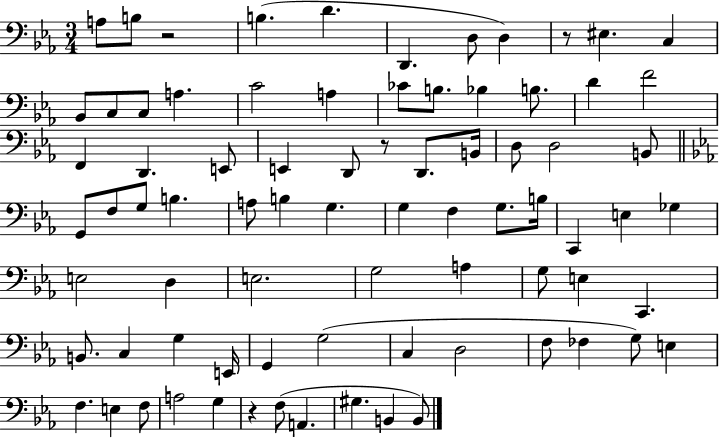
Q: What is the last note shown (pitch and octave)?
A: B2